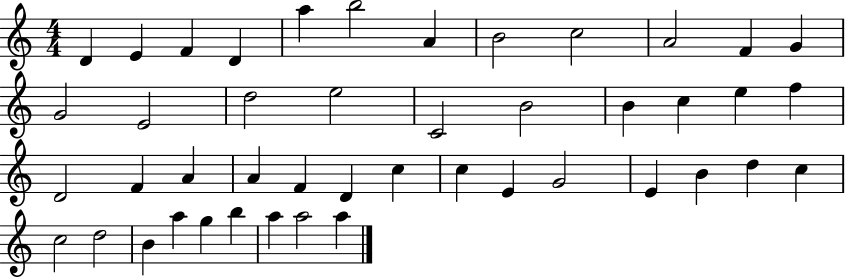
D4/q E4/q F4/q D4/q A5/q B5/h A4/q B4/h C5/h A4/h F4/q G4/q G4/h E4/h D5/h E5/h C4/h B4/h B4/q C5/q E5/q F5/q D4/h F4/q A4/q A4/q F4/q D4/q C5/q C5/q E4/q G4/h E4/q B4/q D5/q C5/q C5/h D5/h B4/q A5/q G5/q B5/q A5/q A5/h A5/q